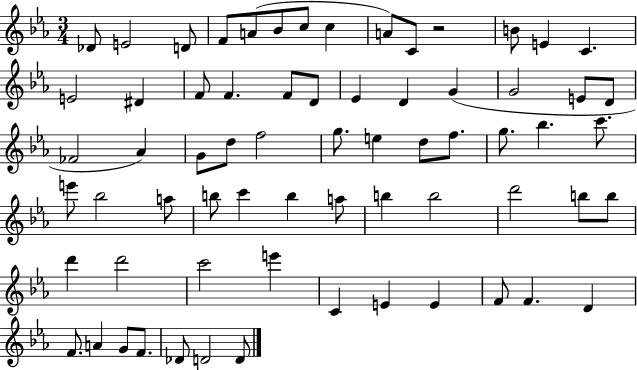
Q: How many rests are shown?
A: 1